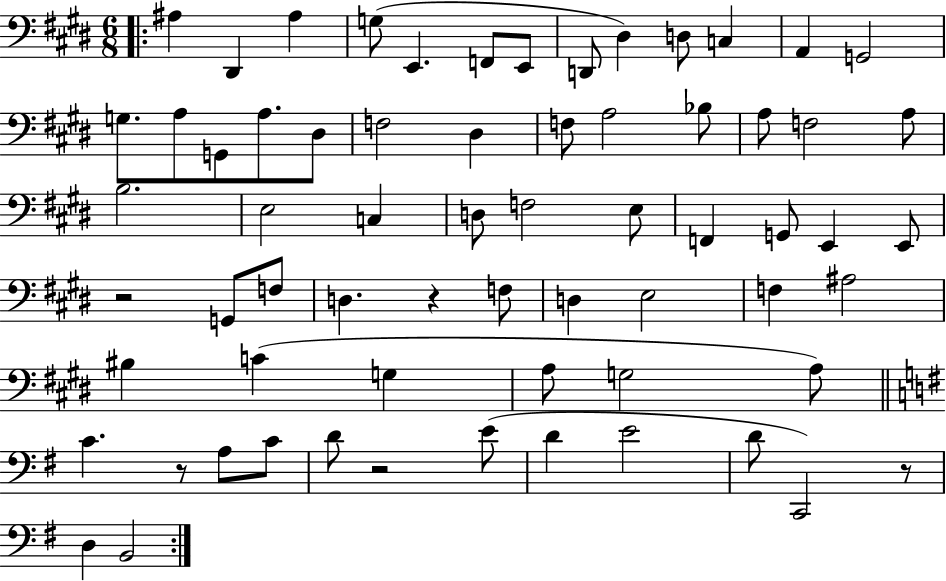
{
  \clef bass
  \numericTimeSignature
  \time 6/8
  \key e \major
  \repeat volta 2 { \bar ".|:" ais4 dis,4 ais4 | g8( e,4. f,8 e,8 | d,8 dis4) d8 c4 | a,4 g,2 | \break g8. a8 g,8 a8. dis8 | f2 dis4 | f8 a2 bes8 | a8 f2 a8 | \break b2. | e2 c4 | d8 f2 e8 | f,4 g,8 e,4 e,8 | \break r2 g,8 f8 | d4. r4 f8 | d4 e2 | f4 ais2 | \break bis4 c'4( g4 | a8 g2 a8) | \bar "||" \break \key g \major c'4. r8 a8 c'8 | d'8 r2 e'8( | d'4 e'2 | d'8 c,2) r8 | \break d4 b,2 | }
}